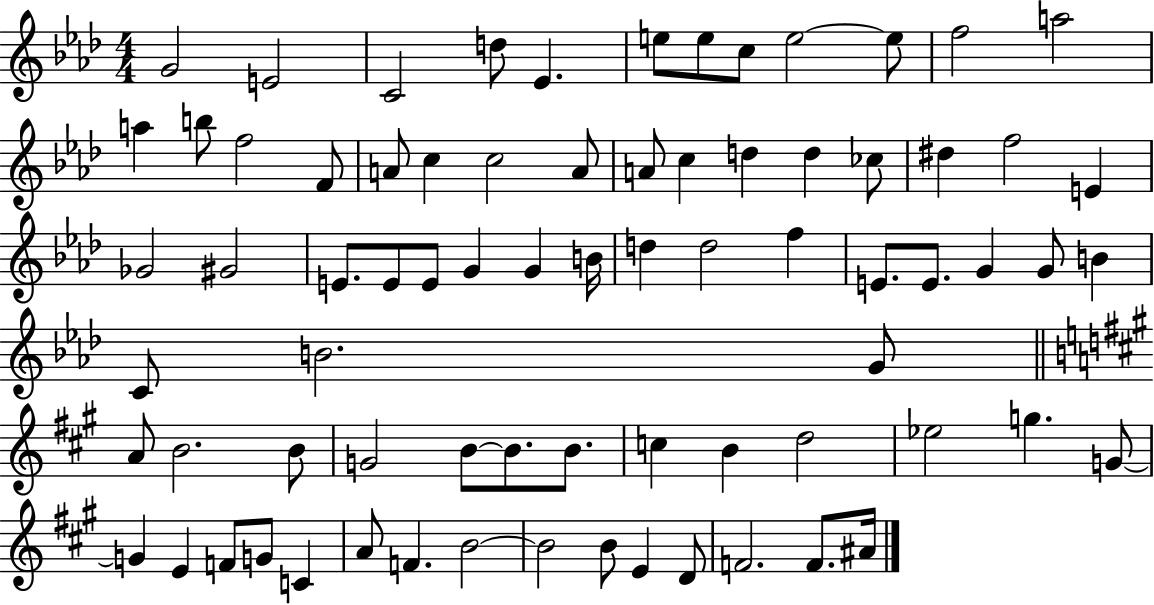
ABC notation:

X:1
T:
M:4/4
L:1/8
K:Ab
G4 =E4 | C4 =d E3 | =e =e c =e4- =e | f4 =a4 |
=a2 =b f4 F | =A c2 c4 =A | =A c2 =d2 =d2 _c | ^d2 f4 =E2 |
_G4 ^G4 | =E3/2 =E =E G2 G2 =B/2 | =d2 =d4 f2 | =E3/2 =E3/2 G2 G =B2 |
C =B6 G ||
K:A
A B6 B | =G4 B- B3/2 B3/2 | =c2 B2 d4 | _e4 =g3 =G- |
=G2 E2 =F =G =C2 | A =F3 B4- | B4 B E2 D | =F6 =F3/2 ^A/2 |]